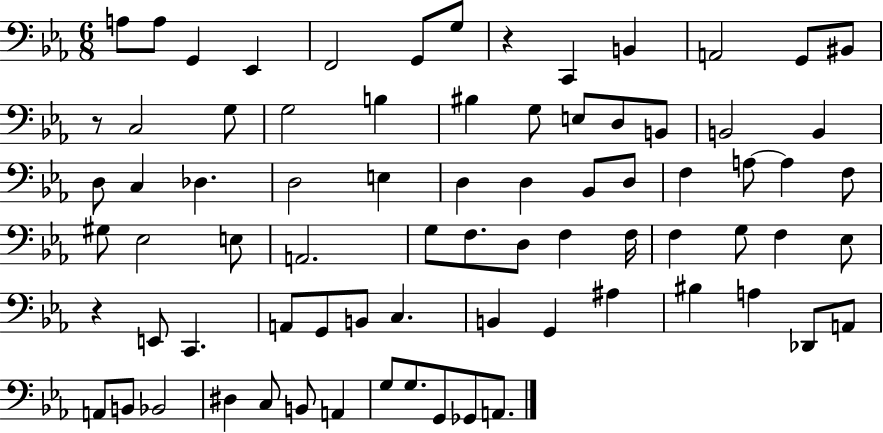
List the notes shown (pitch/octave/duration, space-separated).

A3/e A3/e G2/q Eb2/q F2/h G2/e G3/e R/q C2/q B2/q A2/h G2/e B#2/e R/e C3/h G3/e G3/h B3/q B#3/q G3/e E3/e D3/e B2/e B2/h B2/q D3/e C3/q Db3/q. D3/h E3/q D3/q D3/q Bb2/e D3/e F3/q A3/e A3/q F3/e G#3/e Eb3/h E3/e A2/h. G3/e F3/e. D3/e F3/q F3/s F3/q G3/e F3/q Eb3/e R/q E2/e C2/q. A2/e G2/e B2/e C3/q. B2/q G2/q A#3/q B#3/q A3/q Db2/e A2/e A2/e B2/e Bb2/h D#3/q C3/e B2/e A2/q G3/e G3/e. G2/e Gb2/e A2/e.